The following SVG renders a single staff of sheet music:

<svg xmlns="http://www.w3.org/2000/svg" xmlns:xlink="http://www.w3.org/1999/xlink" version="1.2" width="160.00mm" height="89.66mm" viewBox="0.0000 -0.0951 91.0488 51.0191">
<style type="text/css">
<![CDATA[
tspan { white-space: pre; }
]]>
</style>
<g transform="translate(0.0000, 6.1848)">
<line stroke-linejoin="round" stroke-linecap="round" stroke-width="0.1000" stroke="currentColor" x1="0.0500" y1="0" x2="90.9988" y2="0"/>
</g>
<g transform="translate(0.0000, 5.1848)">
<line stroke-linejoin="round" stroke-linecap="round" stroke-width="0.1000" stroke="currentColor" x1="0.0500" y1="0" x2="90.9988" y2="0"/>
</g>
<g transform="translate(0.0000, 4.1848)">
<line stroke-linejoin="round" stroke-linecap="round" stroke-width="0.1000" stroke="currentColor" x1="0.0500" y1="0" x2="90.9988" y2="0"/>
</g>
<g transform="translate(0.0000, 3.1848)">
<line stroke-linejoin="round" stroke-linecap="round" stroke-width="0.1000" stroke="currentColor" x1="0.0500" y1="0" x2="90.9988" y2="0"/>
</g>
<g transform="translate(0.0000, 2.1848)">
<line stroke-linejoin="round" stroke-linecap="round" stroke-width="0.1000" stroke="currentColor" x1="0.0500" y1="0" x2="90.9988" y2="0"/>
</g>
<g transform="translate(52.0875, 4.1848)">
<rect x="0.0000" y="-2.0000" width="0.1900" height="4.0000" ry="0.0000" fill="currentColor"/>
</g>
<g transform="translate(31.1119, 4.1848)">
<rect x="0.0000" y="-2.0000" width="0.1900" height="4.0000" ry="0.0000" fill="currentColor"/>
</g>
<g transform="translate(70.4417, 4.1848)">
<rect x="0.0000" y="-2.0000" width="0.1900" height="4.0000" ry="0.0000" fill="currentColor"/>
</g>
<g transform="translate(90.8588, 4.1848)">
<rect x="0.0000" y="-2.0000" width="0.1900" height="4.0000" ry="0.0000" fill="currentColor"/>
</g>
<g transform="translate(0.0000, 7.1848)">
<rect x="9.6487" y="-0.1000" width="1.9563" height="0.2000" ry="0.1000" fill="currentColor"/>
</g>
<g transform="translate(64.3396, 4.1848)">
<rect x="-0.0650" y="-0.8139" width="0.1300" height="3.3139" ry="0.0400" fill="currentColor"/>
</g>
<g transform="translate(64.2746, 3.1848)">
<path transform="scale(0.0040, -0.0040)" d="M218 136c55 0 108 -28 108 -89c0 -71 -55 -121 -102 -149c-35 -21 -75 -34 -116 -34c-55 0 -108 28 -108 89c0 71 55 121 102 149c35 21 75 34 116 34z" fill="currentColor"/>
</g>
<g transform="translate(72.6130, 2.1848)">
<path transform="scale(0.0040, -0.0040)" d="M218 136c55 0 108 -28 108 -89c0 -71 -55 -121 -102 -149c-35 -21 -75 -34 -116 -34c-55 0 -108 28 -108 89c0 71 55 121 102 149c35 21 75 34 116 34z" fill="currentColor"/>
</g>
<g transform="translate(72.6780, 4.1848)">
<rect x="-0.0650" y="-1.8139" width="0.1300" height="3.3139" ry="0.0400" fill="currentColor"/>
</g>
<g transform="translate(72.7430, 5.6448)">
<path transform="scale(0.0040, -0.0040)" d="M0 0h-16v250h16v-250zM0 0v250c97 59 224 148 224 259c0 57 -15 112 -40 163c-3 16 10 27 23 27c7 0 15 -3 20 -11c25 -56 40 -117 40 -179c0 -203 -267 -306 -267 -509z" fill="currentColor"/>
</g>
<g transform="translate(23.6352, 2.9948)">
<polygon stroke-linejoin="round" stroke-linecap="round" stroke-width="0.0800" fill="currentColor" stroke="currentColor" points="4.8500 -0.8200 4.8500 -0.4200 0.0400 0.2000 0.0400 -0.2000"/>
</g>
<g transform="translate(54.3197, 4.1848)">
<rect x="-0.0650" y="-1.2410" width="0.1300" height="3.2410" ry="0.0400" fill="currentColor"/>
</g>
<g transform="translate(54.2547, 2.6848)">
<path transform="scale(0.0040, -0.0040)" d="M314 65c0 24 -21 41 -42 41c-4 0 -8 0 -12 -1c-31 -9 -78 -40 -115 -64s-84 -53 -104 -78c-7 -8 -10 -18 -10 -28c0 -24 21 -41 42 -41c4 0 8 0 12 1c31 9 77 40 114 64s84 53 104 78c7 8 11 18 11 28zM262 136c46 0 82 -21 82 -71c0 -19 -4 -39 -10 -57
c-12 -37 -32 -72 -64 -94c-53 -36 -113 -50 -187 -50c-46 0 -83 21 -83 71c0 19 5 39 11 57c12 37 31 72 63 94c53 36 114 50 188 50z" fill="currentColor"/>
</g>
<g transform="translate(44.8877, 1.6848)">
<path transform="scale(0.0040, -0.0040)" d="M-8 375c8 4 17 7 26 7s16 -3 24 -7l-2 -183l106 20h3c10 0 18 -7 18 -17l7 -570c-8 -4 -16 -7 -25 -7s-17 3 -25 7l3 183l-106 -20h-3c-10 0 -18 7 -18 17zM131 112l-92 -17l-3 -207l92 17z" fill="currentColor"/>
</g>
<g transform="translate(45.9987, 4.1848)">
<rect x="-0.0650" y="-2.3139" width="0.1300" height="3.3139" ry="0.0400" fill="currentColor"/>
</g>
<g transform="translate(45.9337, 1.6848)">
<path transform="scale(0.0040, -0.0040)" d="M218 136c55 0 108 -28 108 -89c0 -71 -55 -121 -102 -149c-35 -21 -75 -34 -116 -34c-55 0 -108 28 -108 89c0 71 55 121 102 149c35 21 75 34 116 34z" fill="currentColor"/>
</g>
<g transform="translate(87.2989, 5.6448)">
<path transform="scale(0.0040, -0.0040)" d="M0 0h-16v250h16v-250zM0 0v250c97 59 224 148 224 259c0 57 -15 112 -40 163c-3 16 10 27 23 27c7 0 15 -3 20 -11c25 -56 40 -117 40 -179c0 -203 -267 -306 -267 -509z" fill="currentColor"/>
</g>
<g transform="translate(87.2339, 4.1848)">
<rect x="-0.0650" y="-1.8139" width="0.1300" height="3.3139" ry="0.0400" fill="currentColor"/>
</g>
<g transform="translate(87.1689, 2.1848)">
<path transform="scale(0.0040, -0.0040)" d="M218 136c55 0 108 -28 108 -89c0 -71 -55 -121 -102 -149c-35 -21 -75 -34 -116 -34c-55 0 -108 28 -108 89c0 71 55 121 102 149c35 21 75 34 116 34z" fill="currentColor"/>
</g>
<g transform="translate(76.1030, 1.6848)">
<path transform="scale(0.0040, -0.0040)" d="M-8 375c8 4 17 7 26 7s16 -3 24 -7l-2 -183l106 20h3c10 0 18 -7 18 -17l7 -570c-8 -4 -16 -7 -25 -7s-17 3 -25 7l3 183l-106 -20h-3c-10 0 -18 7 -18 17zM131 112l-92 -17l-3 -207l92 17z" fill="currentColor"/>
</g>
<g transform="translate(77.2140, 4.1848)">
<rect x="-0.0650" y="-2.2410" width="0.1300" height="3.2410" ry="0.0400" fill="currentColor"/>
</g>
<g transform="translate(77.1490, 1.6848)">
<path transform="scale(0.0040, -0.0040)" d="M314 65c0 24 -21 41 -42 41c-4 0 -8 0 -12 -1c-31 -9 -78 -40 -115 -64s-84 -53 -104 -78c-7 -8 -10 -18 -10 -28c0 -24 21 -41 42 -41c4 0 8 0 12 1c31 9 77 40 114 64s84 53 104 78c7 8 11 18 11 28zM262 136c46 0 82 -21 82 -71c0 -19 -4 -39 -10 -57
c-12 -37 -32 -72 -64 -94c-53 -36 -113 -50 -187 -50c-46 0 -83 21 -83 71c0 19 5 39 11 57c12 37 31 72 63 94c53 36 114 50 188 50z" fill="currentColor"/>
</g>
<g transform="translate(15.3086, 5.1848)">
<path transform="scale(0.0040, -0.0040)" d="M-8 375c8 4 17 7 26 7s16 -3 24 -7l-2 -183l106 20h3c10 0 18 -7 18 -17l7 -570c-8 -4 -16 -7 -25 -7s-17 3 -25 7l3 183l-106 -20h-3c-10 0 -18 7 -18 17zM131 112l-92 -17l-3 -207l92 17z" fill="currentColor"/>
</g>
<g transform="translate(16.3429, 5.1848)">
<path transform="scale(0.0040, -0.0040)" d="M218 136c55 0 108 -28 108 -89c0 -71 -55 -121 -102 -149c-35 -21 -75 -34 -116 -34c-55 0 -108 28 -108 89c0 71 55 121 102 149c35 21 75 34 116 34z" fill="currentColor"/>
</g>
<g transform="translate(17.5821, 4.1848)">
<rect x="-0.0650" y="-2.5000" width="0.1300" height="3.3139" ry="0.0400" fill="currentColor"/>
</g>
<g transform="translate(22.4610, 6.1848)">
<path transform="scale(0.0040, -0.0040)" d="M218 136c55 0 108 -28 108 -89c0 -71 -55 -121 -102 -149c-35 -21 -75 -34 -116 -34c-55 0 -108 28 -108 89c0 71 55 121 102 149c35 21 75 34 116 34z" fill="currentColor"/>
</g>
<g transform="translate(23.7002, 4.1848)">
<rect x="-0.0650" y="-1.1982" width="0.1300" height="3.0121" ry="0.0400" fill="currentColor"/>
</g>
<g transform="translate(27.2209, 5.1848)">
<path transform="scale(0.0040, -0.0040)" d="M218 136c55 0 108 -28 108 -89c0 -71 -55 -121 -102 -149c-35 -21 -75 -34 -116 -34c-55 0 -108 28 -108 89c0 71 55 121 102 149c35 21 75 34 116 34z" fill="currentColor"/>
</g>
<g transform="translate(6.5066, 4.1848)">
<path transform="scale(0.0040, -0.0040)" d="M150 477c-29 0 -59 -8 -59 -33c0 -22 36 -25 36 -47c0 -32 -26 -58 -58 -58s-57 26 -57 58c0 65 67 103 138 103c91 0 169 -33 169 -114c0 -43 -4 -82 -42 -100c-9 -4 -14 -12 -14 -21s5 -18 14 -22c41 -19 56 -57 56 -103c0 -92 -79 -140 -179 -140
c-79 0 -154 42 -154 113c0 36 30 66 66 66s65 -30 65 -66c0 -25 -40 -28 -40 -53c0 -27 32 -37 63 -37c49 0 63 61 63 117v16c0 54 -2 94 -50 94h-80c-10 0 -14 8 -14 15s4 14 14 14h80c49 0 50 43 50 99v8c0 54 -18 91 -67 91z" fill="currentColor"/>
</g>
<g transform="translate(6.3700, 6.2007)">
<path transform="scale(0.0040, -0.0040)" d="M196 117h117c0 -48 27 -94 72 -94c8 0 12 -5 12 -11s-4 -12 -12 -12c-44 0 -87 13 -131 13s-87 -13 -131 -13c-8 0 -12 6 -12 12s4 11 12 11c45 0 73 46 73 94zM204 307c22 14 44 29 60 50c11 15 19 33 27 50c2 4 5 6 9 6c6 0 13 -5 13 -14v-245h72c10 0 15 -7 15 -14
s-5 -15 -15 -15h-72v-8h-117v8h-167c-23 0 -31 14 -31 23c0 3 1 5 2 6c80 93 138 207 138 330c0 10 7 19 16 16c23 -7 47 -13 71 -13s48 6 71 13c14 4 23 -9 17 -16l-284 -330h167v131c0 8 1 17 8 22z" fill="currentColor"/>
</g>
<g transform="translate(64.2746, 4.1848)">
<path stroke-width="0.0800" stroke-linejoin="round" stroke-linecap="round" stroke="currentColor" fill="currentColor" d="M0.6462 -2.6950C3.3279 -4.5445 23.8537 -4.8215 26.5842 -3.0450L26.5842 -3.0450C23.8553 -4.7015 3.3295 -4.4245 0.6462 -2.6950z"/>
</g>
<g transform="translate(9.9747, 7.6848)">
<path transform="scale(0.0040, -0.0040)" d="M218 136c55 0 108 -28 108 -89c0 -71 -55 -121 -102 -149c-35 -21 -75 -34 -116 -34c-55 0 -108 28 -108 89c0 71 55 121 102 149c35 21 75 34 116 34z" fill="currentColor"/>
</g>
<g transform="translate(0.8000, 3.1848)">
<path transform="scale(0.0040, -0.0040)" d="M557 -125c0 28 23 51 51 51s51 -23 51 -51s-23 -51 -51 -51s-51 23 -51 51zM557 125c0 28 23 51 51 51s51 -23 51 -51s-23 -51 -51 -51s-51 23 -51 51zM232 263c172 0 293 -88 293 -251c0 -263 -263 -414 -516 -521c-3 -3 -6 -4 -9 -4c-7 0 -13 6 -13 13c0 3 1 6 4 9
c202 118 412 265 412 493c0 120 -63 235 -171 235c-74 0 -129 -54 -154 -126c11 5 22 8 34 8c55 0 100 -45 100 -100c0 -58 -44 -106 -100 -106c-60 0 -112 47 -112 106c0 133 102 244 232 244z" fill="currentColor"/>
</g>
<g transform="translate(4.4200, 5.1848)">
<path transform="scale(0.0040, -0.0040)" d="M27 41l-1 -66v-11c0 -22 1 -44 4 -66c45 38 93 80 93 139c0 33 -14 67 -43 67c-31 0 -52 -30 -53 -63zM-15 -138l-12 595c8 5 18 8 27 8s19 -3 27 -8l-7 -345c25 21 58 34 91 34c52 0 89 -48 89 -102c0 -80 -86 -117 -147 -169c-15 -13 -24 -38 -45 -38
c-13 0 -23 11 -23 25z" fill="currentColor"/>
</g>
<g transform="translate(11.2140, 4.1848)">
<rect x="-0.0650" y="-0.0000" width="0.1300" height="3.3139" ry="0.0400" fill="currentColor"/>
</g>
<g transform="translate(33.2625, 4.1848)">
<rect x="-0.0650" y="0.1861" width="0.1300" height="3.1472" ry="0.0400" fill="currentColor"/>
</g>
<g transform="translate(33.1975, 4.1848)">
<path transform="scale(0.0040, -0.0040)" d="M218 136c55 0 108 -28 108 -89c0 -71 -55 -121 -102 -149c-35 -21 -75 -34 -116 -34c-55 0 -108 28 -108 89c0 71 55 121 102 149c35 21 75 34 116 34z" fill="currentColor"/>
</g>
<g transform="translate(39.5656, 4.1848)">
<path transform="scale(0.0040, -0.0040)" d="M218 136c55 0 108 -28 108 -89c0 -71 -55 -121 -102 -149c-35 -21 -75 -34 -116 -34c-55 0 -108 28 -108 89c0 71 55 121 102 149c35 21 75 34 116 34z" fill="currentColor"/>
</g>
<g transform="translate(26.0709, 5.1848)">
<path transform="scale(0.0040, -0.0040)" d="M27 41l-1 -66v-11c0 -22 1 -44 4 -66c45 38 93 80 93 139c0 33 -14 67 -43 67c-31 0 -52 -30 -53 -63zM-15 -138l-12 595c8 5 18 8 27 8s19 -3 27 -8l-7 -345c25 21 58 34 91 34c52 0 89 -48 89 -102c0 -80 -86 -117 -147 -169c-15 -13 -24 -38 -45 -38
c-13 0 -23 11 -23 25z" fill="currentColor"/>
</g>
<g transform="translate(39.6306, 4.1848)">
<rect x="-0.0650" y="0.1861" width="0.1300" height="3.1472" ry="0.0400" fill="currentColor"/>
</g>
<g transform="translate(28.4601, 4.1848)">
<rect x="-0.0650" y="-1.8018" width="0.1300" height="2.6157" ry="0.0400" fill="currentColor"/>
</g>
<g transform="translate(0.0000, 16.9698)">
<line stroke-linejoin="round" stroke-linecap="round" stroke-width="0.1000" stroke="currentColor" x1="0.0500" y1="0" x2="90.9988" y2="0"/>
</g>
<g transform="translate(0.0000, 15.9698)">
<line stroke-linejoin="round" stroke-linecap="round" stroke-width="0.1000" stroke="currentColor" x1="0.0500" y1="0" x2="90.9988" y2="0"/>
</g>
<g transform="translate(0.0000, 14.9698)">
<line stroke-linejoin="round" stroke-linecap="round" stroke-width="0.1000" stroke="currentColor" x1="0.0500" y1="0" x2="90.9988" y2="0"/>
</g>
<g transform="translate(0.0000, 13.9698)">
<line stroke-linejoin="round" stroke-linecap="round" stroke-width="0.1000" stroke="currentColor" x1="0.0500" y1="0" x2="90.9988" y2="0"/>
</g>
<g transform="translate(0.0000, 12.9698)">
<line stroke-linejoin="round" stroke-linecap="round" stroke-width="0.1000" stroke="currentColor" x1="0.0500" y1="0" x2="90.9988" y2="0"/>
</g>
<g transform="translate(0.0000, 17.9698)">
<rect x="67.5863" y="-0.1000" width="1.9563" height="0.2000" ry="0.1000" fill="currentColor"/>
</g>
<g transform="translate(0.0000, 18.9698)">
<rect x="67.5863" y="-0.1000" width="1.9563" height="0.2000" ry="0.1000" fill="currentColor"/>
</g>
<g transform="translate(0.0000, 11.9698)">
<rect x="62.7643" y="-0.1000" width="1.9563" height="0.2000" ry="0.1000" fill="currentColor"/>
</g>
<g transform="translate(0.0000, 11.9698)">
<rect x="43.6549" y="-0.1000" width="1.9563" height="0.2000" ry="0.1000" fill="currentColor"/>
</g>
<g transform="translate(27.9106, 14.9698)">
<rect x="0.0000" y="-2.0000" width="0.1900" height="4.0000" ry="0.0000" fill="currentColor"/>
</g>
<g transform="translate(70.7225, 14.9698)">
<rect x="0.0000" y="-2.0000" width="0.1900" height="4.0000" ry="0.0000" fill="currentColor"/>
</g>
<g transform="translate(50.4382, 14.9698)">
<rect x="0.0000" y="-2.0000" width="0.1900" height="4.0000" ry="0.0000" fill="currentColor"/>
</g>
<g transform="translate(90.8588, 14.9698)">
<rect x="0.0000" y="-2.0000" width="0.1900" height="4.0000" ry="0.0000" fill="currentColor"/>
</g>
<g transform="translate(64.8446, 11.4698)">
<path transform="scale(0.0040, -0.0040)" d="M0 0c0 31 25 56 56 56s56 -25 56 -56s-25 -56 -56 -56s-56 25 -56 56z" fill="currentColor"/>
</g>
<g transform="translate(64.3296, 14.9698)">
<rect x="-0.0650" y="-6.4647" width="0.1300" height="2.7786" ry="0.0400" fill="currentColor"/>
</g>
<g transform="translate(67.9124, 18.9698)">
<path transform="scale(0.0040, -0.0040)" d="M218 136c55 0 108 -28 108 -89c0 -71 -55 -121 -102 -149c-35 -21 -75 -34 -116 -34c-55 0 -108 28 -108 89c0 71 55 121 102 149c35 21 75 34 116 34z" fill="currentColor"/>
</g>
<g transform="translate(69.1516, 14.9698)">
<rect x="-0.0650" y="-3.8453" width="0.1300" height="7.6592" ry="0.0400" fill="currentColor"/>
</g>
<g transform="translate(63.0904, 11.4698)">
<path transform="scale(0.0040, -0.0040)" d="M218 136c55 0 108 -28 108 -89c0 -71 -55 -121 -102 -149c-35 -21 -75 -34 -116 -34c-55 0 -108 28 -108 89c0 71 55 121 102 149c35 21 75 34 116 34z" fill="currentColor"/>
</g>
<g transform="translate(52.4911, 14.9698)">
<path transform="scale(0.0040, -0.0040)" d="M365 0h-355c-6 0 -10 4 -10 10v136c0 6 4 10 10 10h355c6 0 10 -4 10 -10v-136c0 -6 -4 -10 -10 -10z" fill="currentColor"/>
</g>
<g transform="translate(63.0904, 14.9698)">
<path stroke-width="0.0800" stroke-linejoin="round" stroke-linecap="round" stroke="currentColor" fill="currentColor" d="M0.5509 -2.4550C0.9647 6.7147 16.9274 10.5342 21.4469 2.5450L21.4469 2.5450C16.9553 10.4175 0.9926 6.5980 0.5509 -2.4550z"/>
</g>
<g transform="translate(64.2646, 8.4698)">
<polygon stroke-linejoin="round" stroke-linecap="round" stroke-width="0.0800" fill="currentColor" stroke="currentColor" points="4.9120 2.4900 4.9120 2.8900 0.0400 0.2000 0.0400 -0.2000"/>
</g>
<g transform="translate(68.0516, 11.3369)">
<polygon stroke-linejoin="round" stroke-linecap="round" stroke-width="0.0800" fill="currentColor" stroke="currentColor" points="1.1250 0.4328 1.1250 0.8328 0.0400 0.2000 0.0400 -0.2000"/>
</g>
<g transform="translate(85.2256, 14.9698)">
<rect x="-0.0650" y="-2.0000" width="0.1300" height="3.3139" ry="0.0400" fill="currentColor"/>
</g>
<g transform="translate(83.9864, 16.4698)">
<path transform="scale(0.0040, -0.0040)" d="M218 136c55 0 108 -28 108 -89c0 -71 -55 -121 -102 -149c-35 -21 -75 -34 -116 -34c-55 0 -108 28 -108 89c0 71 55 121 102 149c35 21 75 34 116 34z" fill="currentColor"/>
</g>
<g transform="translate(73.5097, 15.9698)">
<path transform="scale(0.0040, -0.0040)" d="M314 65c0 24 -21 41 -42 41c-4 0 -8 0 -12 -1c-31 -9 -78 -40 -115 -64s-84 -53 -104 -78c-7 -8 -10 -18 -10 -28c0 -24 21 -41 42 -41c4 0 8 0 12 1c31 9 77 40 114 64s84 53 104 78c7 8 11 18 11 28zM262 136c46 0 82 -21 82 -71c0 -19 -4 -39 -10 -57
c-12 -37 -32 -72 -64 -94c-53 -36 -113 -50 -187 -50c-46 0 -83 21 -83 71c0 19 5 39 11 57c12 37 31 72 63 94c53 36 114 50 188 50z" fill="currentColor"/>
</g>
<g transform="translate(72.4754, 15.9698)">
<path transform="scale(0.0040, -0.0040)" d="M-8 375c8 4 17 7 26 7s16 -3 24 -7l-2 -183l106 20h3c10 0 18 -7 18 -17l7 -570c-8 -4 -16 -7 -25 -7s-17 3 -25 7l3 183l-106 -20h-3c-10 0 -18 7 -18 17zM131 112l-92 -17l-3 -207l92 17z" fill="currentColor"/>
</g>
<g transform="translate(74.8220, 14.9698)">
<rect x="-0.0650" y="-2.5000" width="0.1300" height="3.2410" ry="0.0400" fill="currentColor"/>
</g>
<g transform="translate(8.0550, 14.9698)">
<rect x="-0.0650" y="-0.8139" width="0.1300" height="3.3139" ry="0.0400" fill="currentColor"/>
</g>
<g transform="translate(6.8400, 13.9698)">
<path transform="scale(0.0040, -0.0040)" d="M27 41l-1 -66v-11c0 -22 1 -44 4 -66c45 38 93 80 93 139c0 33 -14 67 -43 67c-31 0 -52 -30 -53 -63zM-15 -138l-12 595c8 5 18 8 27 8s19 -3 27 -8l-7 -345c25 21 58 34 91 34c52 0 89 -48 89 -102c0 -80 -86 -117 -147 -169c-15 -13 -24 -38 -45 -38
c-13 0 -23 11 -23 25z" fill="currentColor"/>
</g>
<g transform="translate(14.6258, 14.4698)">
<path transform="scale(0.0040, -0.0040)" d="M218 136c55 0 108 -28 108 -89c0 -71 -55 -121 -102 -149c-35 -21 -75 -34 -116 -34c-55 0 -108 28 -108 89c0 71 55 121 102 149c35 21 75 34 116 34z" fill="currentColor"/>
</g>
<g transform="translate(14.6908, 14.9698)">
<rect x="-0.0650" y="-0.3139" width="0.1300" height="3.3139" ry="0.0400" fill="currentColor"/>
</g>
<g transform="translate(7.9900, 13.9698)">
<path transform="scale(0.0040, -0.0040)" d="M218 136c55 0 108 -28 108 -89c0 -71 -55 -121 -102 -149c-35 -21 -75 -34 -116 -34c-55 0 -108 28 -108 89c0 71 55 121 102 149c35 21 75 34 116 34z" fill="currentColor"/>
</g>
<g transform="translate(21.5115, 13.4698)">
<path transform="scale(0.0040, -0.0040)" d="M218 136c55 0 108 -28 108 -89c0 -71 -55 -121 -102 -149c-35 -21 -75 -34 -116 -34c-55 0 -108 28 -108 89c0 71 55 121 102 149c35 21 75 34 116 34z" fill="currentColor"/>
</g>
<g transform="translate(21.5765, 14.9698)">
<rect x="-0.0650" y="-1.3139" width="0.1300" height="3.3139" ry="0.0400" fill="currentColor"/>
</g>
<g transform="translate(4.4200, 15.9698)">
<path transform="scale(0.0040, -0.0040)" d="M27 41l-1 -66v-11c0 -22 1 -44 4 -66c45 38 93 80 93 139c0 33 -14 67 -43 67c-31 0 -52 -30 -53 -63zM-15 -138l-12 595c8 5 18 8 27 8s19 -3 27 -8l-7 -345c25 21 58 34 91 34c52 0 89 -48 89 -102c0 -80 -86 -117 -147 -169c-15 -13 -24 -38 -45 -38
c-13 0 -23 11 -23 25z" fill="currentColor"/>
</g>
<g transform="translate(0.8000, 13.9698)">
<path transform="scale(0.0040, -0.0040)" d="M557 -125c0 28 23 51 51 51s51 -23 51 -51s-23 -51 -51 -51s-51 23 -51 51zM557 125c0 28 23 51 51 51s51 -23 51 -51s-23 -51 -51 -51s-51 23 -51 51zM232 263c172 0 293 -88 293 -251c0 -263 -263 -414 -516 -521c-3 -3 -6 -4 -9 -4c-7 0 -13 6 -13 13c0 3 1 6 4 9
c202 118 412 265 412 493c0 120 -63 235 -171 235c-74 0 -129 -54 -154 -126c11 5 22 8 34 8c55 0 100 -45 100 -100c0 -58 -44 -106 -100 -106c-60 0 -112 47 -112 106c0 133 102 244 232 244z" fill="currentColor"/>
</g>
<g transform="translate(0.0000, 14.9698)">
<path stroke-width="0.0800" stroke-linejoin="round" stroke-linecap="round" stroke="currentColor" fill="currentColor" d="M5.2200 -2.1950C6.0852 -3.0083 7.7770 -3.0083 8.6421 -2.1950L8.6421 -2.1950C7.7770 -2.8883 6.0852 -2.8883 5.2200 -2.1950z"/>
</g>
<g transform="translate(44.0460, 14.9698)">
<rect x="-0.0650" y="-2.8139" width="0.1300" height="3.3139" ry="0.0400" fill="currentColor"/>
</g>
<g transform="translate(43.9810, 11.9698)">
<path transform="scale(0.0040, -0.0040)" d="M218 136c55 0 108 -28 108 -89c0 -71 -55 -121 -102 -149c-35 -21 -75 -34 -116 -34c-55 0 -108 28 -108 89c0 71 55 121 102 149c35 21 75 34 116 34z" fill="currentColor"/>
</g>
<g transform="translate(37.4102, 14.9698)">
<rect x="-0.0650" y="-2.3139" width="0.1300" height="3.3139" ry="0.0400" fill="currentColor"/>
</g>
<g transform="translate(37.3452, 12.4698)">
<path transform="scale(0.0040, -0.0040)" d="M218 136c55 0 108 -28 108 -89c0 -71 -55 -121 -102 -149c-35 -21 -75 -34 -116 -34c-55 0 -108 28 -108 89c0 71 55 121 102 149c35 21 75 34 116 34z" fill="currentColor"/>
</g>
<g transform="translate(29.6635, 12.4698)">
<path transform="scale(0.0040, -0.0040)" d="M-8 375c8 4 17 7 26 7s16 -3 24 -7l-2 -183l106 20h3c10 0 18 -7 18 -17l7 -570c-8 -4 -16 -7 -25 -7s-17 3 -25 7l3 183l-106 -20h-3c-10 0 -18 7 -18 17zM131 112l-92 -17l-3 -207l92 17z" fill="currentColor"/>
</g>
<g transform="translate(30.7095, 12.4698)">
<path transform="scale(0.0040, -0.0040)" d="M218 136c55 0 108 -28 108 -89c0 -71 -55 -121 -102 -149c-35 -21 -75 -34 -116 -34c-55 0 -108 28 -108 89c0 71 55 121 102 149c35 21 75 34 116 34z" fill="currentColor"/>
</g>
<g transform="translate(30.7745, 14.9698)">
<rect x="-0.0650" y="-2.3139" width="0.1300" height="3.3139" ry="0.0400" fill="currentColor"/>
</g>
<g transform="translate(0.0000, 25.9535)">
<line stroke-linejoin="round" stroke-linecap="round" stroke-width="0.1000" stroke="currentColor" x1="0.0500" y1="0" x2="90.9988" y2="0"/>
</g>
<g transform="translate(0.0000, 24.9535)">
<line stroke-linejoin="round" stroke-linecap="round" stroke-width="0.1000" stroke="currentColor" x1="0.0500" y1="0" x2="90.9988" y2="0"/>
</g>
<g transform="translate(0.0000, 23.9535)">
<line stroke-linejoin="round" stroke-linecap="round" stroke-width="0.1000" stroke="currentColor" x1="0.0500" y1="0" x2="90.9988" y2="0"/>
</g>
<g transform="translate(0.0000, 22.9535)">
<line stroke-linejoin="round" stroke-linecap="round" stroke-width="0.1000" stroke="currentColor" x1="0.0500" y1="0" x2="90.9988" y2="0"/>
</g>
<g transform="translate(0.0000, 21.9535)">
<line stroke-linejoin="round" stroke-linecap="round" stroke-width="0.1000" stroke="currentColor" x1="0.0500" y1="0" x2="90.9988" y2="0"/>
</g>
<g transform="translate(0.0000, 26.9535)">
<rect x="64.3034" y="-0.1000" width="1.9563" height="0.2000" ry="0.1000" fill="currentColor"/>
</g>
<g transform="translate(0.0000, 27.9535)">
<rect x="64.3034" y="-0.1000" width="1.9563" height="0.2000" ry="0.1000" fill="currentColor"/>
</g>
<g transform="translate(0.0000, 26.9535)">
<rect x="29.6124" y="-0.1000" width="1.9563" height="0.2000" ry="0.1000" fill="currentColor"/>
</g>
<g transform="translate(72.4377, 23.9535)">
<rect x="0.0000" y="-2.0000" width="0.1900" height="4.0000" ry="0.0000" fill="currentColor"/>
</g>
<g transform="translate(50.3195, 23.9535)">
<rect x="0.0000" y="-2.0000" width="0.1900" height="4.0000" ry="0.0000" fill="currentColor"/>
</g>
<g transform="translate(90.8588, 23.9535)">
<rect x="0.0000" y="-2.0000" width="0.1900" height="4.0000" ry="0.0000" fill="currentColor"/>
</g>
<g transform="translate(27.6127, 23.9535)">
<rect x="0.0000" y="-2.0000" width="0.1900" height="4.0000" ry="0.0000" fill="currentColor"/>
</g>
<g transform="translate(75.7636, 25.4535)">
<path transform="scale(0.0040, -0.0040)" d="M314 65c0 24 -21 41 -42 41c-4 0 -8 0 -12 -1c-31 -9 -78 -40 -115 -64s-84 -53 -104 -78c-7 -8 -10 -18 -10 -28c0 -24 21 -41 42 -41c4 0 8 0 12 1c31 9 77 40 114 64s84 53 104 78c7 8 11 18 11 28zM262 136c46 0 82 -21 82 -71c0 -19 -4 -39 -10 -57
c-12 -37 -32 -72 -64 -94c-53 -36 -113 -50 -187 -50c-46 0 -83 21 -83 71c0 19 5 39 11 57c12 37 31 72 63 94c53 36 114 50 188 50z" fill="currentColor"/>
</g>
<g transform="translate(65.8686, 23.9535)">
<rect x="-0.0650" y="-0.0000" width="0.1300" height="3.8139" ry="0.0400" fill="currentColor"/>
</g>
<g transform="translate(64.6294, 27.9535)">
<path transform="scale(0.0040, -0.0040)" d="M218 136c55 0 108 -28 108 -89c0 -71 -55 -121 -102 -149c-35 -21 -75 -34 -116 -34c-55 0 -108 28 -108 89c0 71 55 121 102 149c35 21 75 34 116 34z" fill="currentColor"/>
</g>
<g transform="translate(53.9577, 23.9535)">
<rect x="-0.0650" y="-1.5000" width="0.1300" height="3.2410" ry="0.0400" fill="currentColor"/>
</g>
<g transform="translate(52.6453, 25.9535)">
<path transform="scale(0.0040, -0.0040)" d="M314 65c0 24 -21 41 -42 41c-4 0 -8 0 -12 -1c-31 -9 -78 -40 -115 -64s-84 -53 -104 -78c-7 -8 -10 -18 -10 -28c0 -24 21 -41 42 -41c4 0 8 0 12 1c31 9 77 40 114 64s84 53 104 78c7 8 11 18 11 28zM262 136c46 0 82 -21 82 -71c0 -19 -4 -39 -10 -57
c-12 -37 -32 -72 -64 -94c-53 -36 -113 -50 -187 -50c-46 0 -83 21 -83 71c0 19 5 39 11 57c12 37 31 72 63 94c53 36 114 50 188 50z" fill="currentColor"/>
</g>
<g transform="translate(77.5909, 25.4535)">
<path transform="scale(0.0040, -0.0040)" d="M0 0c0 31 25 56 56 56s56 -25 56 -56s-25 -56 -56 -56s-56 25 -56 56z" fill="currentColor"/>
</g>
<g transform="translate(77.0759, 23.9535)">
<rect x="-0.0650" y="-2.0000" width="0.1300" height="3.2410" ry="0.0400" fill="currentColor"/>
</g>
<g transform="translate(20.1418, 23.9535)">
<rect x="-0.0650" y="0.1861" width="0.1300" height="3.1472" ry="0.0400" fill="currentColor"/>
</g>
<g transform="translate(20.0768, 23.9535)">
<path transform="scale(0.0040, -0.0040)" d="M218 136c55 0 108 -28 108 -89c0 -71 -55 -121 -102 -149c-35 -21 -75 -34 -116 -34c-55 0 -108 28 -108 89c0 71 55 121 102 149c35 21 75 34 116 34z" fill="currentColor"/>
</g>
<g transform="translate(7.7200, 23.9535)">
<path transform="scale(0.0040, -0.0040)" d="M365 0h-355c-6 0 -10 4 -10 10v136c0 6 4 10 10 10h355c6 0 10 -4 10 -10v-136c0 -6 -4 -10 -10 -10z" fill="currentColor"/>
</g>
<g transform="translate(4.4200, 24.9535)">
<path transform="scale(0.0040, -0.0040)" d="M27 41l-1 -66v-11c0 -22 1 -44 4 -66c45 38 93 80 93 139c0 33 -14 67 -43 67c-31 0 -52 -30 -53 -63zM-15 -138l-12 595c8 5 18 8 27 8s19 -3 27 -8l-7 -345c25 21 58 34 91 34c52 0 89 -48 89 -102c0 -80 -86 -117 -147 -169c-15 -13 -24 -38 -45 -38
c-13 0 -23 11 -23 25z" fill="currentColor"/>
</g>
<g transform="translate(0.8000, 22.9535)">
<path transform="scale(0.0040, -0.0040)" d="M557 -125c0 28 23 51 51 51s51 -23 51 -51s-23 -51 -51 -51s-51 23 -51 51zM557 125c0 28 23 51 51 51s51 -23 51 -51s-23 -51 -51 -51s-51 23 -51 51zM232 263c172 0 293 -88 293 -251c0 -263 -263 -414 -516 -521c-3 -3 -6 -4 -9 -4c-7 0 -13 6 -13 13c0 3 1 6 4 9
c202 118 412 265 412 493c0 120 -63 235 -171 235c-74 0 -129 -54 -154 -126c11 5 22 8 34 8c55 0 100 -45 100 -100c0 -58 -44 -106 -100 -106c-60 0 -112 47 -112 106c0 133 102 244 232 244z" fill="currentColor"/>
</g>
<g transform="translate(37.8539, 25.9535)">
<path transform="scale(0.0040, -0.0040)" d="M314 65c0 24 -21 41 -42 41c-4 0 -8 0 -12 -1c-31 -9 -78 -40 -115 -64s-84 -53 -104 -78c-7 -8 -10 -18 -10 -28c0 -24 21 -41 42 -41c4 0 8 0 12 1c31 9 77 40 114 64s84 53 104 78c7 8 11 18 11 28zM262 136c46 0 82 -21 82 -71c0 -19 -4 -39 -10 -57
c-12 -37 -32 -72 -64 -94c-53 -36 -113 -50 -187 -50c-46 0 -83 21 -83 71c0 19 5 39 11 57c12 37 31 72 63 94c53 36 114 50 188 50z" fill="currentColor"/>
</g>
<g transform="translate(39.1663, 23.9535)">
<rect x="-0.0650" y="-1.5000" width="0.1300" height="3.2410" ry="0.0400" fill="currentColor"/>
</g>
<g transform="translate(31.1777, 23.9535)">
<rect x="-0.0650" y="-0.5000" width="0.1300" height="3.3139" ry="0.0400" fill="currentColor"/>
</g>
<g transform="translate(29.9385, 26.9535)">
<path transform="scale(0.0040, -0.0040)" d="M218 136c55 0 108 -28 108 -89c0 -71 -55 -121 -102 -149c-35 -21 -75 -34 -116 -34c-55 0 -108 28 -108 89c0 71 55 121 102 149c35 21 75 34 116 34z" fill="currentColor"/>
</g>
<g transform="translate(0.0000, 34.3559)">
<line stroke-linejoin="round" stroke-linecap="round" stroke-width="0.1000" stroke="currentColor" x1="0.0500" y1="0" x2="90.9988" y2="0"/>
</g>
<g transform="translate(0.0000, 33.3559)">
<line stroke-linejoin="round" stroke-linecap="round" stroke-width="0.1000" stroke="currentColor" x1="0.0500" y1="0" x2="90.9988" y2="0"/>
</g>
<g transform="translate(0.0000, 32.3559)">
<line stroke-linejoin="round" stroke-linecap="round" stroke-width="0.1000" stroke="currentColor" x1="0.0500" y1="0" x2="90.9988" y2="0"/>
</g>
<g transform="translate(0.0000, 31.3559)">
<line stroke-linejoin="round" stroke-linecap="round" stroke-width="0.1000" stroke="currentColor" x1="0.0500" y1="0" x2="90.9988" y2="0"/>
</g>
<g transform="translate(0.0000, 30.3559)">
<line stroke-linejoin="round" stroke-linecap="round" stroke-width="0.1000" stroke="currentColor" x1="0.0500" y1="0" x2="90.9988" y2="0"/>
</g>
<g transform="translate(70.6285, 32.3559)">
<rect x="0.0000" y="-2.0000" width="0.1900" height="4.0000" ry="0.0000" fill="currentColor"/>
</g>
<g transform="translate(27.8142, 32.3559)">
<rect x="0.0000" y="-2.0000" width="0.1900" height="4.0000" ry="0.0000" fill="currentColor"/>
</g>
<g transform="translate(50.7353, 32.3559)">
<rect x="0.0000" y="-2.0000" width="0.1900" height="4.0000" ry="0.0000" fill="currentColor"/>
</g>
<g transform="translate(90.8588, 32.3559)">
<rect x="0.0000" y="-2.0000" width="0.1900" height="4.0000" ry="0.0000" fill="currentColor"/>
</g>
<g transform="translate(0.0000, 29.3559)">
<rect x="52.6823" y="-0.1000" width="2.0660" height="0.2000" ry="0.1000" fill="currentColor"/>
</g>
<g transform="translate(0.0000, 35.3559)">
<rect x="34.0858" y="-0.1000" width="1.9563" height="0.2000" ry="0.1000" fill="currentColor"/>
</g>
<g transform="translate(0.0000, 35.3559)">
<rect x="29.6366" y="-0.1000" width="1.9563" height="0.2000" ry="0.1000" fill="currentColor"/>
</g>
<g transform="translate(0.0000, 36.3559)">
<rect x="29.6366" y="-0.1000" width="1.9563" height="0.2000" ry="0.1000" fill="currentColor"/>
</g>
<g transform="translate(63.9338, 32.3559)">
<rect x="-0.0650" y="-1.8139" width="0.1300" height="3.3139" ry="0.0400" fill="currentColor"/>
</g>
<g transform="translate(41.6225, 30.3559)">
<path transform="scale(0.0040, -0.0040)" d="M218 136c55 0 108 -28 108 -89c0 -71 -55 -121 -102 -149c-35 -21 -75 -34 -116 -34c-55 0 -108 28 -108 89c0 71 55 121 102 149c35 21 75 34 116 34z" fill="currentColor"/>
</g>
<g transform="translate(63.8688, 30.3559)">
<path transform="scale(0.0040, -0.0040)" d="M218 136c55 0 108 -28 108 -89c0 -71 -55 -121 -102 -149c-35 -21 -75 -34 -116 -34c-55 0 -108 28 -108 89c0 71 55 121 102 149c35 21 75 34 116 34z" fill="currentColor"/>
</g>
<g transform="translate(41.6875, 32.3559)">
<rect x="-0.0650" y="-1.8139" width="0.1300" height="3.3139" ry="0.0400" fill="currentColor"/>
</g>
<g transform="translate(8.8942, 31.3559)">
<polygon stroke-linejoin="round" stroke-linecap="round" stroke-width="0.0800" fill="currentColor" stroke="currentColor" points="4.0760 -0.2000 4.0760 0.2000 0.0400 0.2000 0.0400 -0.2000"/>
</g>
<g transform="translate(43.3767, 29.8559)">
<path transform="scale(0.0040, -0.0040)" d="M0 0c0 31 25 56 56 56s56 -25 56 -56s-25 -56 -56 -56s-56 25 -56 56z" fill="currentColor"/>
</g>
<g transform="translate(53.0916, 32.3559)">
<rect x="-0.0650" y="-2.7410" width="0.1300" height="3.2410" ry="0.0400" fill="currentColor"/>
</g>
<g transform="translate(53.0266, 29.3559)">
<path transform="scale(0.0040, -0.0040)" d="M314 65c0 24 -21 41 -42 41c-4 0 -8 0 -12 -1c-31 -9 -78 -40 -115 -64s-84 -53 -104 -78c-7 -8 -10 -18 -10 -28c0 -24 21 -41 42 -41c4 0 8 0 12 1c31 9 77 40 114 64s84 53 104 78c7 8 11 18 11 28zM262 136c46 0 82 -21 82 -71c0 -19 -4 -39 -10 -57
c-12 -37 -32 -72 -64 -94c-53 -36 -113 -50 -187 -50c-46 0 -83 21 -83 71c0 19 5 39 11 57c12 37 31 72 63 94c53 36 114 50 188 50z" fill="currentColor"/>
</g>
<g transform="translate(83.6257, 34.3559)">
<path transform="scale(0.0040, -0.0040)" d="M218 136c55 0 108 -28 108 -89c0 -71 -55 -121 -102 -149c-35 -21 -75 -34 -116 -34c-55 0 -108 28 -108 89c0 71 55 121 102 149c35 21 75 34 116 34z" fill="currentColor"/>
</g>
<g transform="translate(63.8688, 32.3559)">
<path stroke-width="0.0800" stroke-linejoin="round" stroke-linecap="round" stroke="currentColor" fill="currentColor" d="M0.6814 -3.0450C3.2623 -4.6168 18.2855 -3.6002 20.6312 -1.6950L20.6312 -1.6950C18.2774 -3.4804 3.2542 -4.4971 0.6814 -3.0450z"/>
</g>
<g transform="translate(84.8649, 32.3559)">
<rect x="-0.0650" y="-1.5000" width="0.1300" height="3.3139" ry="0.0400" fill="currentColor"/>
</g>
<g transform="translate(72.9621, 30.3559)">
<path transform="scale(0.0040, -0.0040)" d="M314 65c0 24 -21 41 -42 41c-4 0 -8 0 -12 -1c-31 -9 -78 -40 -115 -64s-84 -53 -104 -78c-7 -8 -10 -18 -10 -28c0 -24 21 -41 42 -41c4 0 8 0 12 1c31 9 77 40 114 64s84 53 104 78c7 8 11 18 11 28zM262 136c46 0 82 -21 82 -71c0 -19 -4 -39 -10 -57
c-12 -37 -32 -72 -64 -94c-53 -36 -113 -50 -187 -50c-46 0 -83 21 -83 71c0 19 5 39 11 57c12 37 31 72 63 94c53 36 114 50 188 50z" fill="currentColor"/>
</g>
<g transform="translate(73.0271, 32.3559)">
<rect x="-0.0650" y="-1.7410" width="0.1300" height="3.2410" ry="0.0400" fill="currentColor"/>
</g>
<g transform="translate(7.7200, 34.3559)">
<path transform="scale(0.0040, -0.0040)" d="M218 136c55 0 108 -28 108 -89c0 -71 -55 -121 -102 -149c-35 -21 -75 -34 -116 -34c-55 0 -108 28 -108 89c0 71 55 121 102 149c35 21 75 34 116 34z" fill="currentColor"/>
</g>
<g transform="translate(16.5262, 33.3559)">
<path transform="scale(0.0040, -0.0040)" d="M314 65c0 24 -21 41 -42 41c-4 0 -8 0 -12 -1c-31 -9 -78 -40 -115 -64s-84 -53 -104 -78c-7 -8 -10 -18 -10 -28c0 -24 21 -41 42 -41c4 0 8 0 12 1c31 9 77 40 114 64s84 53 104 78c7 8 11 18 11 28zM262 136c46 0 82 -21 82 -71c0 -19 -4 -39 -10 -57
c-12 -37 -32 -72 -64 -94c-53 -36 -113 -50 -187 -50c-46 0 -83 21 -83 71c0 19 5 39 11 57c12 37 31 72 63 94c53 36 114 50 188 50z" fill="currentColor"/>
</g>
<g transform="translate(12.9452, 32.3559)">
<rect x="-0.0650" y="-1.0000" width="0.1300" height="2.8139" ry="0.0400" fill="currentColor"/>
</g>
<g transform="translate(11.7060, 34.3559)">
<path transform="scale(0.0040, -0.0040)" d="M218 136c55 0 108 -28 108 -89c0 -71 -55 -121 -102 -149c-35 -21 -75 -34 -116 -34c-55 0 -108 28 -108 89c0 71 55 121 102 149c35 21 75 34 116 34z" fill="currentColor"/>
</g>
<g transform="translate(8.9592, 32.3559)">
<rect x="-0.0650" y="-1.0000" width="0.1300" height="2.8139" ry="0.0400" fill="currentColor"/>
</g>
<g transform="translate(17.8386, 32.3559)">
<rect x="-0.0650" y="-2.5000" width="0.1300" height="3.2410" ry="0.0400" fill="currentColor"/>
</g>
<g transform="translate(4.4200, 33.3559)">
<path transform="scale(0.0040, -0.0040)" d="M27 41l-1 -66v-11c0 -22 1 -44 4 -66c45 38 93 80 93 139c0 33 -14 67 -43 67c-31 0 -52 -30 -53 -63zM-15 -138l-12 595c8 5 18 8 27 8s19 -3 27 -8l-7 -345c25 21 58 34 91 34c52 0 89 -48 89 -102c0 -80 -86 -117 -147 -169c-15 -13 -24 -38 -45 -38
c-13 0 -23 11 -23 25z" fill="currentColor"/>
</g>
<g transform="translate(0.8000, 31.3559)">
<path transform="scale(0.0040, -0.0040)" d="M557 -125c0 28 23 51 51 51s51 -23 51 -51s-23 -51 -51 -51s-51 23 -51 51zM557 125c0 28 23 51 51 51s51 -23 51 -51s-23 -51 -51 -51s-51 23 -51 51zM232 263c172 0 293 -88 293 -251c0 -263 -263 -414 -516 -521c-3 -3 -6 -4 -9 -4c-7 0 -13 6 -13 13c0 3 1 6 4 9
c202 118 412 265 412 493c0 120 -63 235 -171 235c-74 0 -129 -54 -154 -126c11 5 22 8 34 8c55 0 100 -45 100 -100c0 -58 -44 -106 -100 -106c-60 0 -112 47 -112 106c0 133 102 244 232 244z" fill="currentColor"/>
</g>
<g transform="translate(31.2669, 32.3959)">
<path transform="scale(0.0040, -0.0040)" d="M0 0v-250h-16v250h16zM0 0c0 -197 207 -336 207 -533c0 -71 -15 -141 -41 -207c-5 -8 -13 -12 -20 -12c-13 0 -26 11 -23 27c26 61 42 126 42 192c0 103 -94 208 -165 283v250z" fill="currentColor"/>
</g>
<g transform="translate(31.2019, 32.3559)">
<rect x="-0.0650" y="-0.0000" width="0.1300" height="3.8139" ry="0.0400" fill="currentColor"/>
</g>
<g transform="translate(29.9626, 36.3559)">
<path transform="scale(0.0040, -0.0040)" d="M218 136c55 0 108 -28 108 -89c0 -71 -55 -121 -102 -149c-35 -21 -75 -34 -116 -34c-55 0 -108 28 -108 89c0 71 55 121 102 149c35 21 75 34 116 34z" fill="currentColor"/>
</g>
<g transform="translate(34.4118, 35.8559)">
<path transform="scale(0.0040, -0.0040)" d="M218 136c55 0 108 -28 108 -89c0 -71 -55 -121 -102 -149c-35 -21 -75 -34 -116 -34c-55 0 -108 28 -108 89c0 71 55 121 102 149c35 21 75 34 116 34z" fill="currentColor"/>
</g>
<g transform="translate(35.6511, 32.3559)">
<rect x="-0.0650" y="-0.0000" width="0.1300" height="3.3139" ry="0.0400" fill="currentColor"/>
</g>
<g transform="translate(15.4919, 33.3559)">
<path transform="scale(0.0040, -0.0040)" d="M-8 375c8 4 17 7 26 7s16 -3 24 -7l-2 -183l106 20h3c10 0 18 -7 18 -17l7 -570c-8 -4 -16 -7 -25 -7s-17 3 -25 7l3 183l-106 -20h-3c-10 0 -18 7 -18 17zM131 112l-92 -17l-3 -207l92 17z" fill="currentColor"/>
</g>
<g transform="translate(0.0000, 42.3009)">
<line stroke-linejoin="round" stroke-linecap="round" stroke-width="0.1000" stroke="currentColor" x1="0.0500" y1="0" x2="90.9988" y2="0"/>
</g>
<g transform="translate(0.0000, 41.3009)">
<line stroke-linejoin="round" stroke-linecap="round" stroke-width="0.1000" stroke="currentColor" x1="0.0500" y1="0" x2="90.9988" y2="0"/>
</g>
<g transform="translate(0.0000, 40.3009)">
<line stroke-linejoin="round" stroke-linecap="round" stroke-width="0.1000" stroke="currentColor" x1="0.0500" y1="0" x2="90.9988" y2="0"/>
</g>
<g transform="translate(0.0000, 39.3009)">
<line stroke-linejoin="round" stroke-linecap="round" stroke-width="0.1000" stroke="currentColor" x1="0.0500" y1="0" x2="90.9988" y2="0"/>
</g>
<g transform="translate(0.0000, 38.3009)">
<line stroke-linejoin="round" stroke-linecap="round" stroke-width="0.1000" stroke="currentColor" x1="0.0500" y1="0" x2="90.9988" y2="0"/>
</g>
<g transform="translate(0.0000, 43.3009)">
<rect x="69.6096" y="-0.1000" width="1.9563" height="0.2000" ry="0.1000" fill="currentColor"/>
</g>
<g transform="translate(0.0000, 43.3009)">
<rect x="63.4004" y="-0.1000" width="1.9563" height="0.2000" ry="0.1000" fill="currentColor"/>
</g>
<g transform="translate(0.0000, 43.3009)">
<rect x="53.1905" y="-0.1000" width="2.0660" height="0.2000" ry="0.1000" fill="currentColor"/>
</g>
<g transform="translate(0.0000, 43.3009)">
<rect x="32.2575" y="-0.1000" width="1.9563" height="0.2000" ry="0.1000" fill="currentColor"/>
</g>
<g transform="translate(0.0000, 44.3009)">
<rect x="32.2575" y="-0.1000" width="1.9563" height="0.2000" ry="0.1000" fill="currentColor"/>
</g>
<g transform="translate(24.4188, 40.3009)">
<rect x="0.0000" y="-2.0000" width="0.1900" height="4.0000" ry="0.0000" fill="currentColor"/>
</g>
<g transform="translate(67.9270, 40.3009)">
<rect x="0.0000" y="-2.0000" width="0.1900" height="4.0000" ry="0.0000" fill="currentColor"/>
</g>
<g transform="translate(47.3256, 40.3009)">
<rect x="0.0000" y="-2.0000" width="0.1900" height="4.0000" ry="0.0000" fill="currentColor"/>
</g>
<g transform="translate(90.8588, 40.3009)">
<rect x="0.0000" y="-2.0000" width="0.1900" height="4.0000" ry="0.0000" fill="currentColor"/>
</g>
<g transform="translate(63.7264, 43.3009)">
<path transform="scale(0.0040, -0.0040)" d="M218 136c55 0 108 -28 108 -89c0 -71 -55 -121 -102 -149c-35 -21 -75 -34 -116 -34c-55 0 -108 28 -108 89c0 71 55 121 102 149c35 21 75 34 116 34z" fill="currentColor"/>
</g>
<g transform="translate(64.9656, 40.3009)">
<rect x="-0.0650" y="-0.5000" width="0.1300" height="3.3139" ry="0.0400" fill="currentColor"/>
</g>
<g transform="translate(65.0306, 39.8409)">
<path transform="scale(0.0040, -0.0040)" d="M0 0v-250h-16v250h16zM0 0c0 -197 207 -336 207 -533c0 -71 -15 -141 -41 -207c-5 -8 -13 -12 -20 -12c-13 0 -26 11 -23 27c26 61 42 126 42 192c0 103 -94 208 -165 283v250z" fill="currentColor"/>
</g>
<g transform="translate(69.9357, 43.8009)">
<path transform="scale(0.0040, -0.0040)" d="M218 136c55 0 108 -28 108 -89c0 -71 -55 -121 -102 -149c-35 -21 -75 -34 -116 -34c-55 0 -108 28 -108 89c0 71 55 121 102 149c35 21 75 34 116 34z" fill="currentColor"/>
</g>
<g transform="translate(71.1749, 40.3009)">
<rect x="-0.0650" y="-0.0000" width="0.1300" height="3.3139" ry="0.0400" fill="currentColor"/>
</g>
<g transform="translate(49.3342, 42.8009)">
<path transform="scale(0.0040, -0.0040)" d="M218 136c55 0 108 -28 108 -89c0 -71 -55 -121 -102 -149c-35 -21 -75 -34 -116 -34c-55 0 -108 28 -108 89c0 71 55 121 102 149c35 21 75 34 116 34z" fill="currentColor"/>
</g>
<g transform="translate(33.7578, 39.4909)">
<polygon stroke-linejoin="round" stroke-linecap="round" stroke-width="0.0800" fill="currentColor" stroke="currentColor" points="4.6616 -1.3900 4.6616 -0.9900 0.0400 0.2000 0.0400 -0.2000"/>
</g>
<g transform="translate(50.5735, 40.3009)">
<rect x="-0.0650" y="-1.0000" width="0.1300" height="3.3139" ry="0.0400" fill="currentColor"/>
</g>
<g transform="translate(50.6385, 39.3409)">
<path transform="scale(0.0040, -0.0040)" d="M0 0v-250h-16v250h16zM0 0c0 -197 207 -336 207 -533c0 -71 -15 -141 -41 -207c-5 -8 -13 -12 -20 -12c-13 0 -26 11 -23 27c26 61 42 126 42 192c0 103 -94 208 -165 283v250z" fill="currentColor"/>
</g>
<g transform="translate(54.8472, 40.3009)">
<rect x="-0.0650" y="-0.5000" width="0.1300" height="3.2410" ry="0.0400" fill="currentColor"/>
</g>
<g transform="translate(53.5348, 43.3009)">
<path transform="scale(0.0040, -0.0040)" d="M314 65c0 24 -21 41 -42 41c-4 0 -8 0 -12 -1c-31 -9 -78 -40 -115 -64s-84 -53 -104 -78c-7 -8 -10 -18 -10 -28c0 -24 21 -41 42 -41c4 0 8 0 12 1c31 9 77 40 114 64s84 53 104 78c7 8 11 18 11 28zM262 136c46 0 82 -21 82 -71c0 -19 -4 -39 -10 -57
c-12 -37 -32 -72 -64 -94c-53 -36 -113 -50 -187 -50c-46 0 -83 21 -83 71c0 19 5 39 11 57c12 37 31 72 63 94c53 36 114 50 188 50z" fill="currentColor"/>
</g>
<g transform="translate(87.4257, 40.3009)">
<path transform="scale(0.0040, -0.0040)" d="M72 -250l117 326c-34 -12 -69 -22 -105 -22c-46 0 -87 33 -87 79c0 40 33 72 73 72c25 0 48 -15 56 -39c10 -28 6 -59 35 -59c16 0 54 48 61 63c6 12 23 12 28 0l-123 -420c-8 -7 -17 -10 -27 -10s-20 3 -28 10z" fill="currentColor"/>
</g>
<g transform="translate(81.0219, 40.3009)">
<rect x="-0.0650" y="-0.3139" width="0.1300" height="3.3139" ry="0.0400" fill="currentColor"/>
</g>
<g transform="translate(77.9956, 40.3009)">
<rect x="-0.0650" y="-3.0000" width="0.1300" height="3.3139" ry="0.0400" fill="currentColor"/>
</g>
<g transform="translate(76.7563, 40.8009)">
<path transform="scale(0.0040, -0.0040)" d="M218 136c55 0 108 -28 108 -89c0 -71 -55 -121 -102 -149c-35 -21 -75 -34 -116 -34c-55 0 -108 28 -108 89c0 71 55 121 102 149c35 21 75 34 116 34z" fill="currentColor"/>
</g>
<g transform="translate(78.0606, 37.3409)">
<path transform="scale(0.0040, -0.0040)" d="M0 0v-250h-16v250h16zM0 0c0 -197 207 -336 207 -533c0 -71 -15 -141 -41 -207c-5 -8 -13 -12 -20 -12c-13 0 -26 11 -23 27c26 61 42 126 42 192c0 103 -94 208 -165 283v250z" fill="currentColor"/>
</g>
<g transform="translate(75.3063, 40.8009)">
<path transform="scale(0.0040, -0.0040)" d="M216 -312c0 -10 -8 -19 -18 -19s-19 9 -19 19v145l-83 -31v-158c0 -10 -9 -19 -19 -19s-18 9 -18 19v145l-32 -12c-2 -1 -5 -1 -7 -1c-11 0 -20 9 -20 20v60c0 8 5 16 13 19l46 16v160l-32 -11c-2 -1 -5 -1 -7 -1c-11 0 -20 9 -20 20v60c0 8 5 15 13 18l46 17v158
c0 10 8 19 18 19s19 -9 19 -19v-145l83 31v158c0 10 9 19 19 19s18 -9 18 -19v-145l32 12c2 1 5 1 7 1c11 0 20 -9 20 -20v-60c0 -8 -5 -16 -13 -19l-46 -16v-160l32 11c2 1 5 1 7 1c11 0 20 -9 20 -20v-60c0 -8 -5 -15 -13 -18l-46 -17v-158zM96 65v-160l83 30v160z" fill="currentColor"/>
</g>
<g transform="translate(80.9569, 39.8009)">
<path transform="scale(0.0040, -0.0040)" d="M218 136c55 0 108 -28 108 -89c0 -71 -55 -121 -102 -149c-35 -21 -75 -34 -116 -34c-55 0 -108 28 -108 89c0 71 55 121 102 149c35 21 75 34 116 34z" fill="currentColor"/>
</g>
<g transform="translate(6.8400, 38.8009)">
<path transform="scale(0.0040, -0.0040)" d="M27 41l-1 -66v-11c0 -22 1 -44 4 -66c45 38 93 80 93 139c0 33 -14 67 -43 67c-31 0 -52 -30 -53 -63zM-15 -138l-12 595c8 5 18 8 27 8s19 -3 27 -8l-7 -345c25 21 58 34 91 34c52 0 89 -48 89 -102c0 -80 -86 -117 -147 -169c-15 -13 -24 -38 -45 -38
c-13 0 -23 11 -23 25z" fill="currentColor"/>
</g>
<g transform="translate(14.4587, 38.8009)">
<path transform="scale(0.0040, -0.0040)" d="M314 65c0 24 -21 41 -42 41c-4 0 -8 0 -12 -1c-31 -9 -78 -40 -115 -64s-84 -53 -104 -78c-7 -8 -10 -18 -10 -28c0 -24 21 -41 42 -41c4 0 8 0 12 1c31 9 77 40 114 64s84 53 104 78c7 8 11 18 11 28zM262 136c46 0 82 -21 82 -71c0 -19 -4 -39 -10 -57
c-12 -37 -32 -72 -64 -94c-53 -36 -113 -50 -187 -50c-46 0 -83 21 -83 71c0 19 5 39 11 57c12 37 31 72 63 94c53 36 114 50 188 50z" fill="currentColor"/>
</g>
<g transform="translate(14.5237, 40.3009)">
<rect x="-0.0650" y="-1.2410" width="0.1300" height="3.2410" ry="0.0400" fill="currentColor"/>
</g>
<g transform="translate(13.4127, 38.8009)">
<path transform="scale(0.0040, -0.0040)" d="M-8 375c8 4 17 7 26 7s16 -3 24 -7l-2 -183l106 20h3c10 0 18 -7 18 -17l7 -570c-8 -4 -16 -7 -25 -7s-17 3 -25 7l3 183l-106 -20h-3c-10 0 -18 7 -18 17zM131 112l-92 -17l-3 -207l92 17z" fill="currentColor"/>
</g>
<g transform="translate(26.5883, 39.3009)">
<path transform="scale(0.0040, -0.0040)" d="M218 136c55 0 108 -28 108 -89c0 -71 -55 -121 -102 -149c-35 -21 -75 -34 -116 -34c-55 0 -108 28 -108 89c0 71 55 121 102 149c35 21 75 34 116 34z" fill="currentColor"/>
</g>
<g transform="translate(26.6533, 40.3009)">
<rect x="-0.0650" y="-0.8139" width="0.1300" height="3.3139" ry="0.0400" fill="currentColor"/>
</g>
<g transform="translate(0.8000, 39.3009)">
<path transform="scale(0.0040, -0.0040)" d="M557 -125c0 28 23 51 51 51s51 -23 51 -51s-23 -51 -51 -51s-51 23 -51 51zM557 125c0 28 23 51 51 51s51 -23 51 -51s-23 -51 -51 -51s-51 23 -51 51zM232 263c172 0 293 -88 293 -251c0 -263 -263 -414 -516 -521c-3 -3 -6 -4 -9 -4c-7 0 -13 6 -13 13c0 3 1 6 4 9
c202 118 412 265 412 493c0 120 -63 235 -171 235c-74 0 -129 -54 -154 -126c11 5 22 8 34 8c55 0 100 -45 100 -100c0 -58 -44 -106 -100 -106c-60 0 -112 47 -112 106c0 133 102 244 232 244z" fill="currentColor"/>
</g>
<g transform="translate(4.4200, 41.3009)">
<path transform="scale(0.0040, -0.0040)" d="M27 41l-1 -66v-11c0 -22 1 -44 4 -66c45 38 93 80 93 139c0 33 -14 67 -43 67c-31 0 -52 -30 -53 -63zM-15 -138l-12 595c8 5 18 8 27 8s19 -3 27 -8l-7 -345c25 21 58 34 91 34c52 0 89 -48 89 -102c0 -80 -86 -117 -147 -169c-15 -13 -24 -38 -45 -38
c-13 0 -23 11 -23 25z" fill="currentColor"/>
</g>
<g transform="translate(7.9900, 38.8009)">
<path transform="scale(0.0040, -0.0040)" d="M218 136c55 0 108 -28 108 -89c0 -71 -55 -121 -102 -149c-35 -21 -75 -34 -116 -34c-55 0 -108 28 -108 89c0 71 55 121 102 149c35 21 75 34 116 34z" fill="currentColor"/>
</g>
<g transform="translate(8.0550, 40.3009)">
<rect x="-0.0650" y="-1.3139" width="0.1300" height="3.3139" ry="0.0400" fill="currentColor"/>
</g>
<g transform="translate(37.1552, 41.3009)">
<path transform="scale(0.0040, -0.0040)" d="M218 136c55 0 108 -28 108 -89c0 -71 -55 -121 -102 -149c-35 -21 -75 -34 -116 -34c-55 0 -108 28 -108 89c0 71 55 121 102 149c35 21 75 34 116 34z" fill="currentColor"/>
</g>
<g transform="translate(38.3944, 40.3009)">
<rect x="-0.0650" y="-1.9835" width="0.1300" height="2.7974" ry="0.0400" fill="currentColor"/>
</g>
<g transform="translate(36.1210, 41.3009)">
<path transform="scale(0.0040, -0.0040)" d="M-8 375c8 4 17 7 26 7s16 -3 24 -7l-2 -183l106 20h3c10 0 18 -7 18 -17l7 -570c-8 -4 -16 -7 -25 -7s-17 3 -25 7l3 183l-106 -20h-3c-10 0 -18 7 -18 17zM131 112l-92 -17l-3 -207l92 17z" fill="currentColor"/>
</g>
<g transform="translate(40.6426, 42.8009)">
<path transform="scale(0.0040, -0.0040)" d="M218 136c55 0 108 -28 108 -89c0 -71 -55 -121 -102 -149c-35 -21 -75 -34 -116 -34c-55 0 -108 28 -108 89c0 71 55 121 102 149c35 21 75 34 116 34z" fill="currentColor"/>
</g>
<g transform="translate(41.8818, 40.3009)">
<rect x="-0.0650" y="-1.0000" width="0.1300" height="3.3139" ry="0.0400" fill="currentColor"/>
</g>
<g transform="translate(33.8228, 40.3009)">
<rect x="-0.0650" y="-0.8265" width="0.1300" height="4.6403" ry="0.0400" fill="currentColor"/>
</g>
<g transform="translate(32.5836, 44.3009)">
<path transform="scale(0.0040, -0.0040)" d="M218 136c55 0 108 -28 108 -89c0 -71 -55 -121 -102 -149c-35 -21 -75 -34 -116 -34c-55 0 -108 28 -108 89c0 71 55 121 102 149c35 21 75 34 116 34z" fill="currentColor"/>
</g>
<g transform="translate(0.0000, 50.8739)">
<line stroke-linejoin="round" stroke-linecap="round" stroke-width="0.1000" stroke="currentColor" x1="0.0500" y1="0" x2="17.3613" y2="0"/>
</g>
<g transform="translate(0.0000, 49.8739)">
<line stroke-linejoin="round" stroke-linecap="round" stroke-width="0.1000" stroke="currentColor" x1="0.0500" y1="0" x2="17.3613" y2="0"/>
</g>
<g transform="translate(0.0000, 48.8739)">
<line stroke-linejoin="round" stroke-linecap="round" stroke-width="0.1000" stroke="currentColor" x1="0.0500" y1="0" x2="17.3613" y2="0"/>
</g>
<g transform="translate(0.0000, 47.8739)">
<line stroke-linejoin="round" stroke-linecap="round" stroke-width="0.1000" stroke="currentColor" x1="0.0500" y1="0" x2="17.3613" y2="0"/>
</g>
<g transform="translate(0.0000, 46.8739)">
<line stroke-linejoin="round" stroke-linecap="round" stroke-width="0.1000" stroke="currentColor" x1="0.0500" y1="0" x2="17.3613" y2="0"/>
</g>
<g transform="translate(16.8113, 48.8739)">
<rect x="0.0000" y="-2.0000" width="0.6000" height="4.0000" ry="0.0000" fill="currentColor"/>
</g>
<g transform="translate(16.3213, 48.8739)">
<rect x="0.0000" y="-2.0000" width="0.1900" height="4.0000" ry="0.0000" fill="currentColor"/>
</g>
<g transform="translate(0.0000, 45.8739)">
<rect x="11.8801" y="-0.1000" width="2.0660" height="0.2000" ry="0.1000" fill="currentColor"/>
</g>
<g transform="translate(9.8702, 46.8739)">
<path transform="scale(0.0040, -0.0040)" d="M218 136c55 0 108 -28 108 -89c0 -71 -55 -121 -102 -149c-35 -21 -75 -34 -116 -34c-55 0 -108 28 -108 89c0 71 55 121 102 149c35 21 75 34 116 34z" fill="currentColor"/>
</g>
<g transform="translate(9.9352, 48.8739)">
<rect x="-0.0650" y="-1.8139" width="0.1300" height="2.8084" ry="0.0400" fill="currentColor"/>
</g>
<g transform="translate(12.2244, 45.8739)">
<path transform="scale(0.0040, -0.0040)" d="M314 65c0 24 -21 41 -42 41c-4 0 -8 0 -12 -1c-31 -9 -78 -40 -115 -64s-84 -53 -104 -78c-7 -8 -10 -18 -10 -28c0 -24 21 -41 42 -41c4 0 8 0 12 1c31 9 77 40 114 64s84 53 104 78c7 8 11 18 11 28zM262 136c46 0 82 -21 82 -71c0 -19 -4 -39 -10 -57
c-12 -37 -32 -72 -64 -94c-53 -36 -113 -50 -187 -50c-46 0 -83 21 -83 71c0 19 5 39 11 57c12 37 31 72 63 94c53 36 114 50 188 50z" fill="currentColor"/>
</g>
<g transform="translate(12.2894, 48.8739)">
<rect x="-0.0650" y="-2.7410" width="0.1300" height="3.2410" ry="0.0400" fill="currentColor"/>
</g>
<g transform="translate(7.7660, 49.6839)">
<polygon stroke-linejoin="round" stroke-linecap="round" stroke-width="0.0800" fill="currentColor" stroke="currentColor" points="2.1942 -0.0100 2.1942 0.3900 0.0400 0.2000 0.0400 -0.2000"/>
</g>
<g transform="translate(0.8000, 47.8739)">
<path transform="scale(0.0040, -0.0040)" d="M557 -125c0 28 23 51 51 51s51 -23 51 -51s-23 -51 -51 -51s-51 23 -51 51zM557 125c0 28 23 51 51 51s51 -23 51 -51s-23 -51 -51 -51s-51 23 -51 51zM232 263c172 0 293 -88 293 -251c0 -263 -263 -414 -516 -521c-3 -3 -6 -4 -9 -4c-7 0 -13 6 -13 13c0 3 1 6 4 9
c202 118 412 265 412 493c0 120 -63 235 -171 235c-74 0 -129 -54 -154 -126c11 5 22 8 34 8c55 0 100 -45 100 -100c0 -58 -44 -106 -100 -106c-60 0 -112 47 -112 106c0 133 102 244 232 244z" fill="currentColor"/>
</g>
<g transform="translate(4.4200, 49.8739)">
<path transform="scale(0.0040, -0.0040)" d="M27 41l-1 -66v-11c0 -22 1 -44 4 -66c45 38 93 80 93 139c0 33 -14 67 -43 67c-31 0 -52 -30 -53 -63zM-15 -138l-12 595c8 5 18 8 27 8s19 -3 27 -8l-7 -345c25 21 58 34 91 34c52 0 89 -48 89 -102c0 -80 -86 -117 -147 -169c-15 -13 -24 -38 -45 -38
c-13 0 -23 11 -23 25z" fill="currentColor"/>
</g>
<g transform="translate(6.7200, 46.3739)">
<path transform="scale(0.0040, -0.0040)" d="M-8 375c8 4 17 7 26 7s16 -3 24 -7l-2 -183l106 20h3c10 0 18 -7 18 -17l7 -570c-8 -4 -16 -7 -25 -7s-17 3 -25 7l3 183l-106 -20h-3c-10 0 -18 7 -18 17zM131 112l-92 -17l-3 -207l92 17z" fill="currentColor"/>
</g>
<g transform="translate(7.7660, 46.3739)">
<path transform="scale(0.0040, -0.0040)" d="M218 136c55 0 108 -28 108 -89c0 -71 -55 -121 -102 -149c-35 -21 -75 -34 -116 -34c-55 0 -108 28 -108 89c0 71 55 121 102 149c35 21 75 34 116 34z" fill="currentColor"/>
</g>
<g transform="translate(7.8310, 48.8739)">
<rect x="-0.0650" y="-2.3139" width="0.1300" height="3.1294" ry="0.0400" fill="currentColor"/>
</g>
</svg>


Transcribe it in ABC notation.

X:1
T:
M:3/4
L:1/8
K:F clef=bass
D,,2 =B,,2 G,, _B,, | D,2 D,2 =B,2 | G,4 (F,2 | A, =B,4 A, |
_F,2) E,2 G,2 | =B,2 =B,2 C2 | z4 (D3/2 C,,/2 | =B,,4 A,,2) |
z4 D,2 | E,,2 G,,4 | G,,4 C,,2 | A,,6 |
G,, G,, =B,,4 | C,, D,,2 A,3 | C4 (A,2 | A,4 G,,2) |
_G,2 =G,4 | F,2 C,, =B,, F,,2 | F,, E,,4 E,, | D,,2 ^C, E,2 z |
=B, A, C4 |]